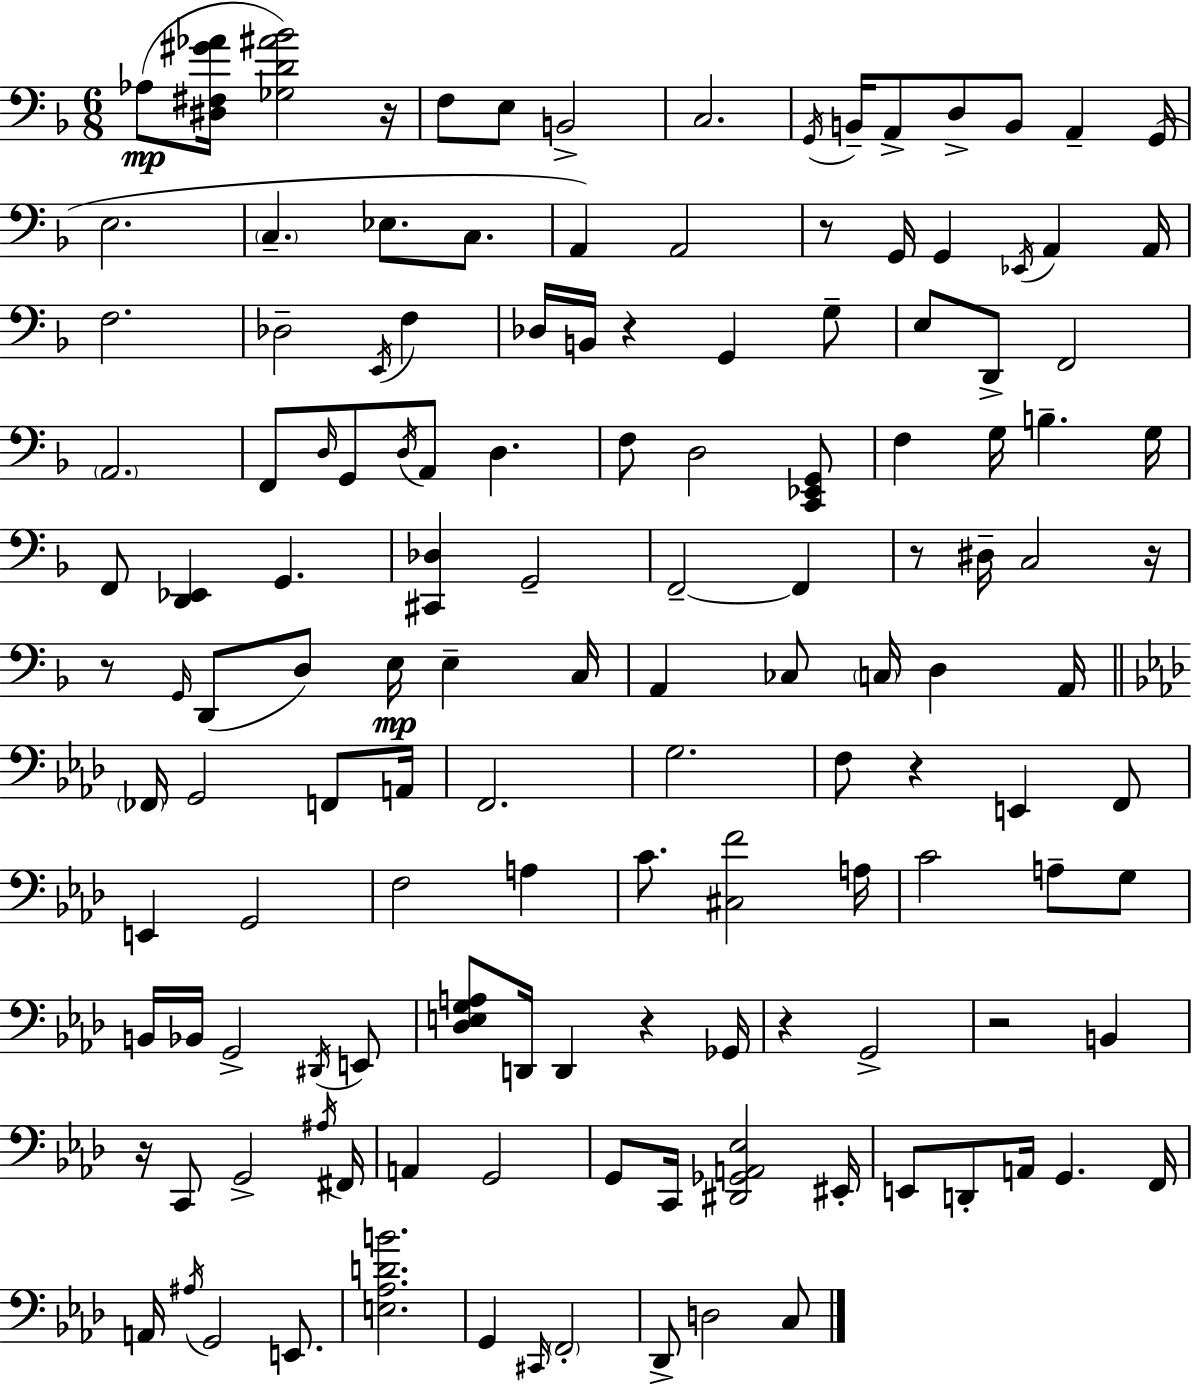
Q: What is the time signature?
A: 6/8